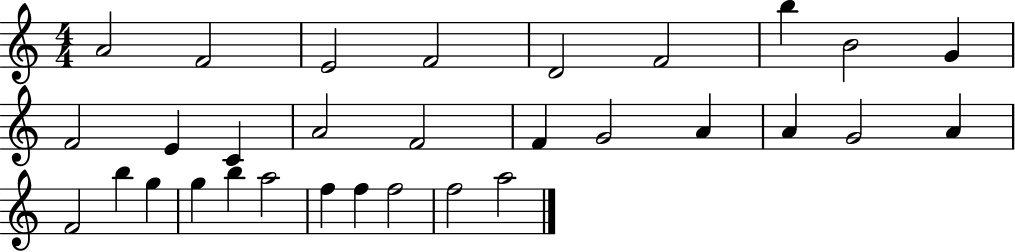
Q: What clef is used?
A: treble